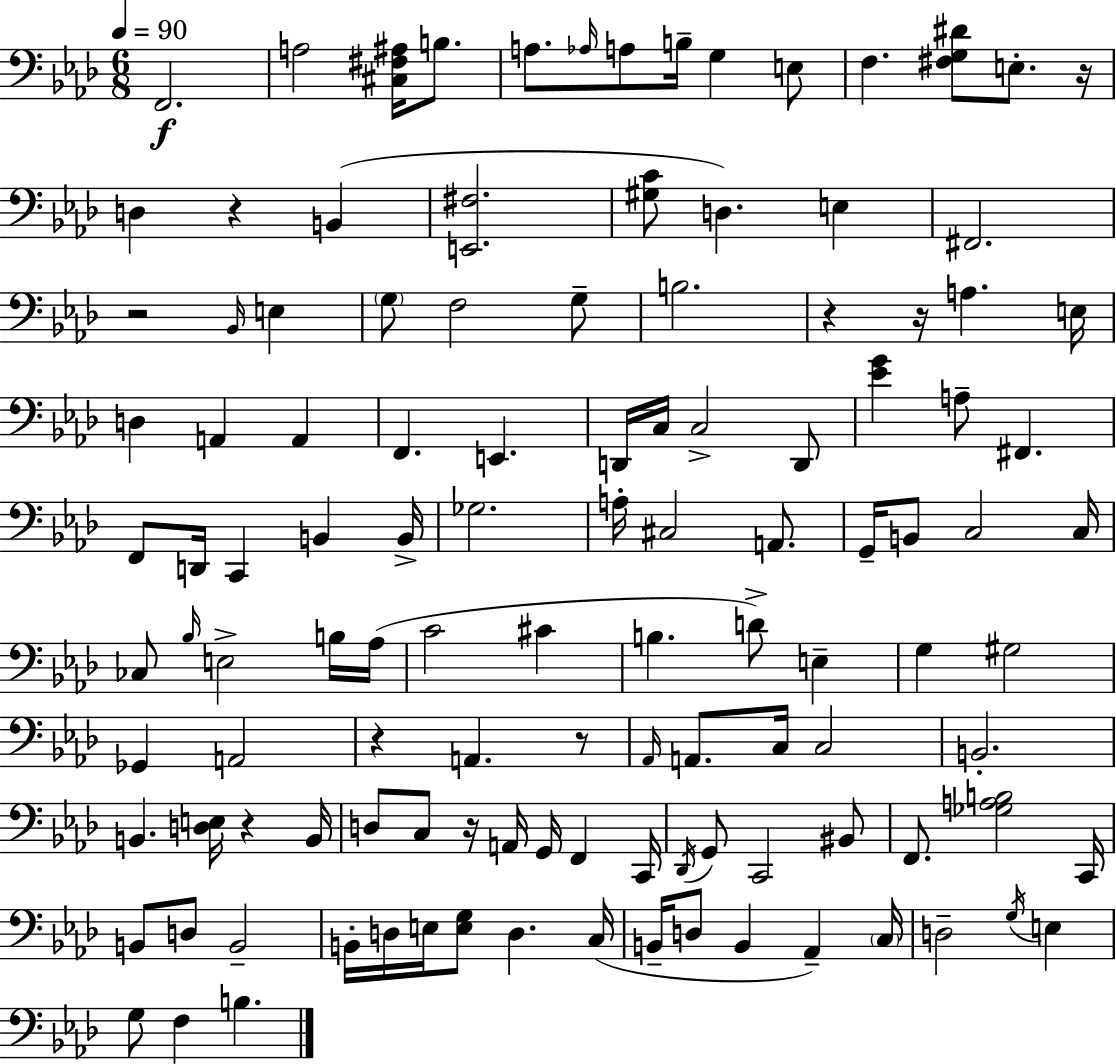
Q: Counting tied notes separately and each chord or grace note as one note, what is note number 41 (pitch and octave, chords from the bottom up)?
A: F2